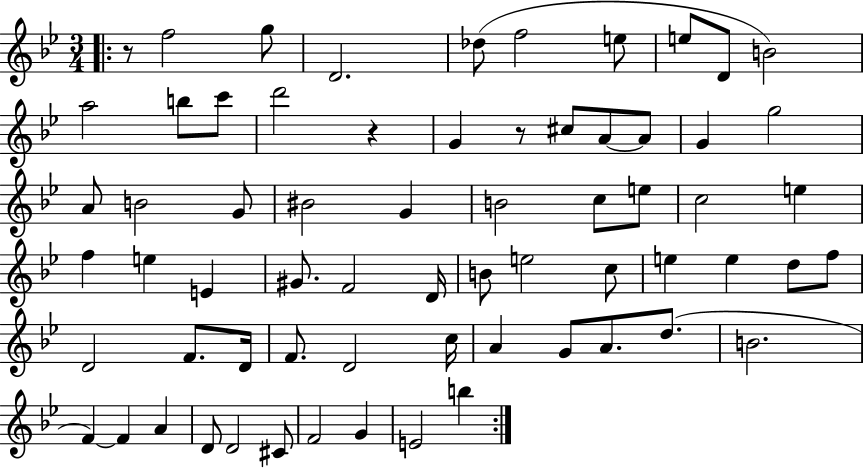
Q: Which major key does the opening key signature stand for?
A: Bb major